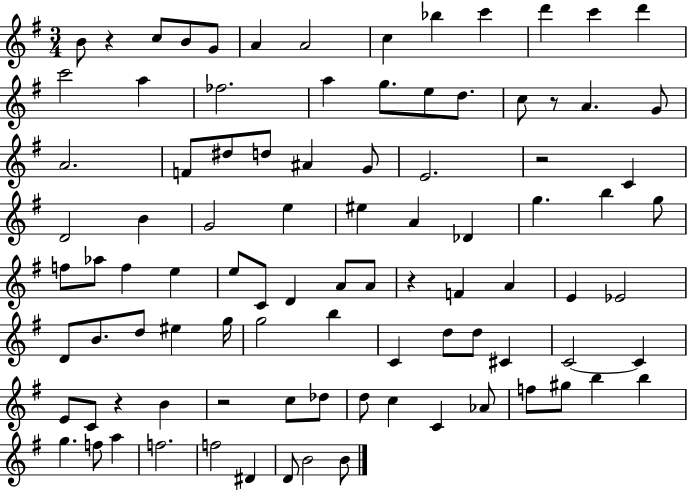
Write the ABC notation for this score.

X:1
T:
M:3/4
L:1/8
K:G
B z2 c B G | A2 A4 | c2 _b2 c'2 | d'2 c'2 d'2 |
c'4 a2 | _f6 | a2 g3/2 e d3/2 | c z A3 G |
A6 | =F ^d =d ^A2 G | E6 | z4 C2 |
D4 B2 | G4 e2 | ^e2 A2 _D2 | g3 b2 g |
=f _a =f2 e2 | e C D2 A A | z2 =F2 A2 | E2 _E4 |
D B3/2 d ^e2 g/2 | g4 b2 | C2 d d ^C2 | C4- C2 |
E C z2 B2 | z4 c _d | d c2 C2 _A | =f ^g b2 b2 |
g3 =f a2 | =f6 | =f4 ^D2 | D B4 B |]